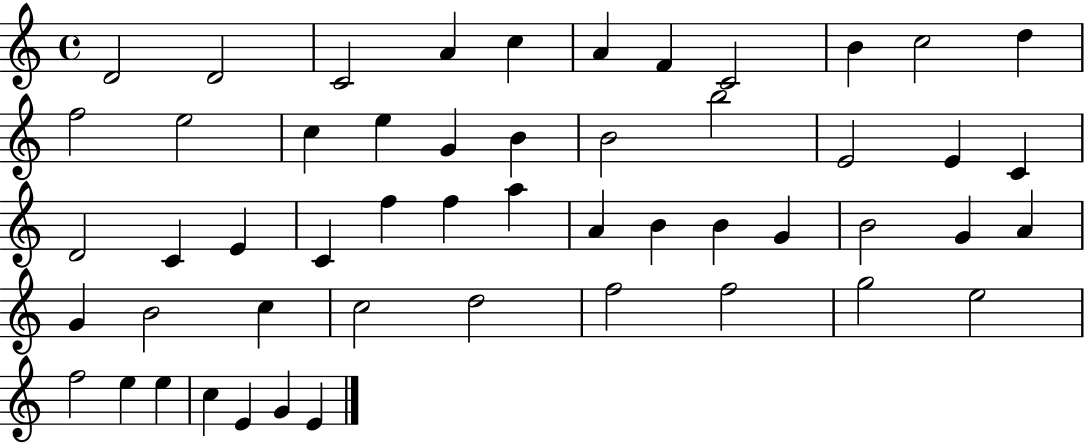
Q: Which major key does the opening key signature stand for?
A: C major